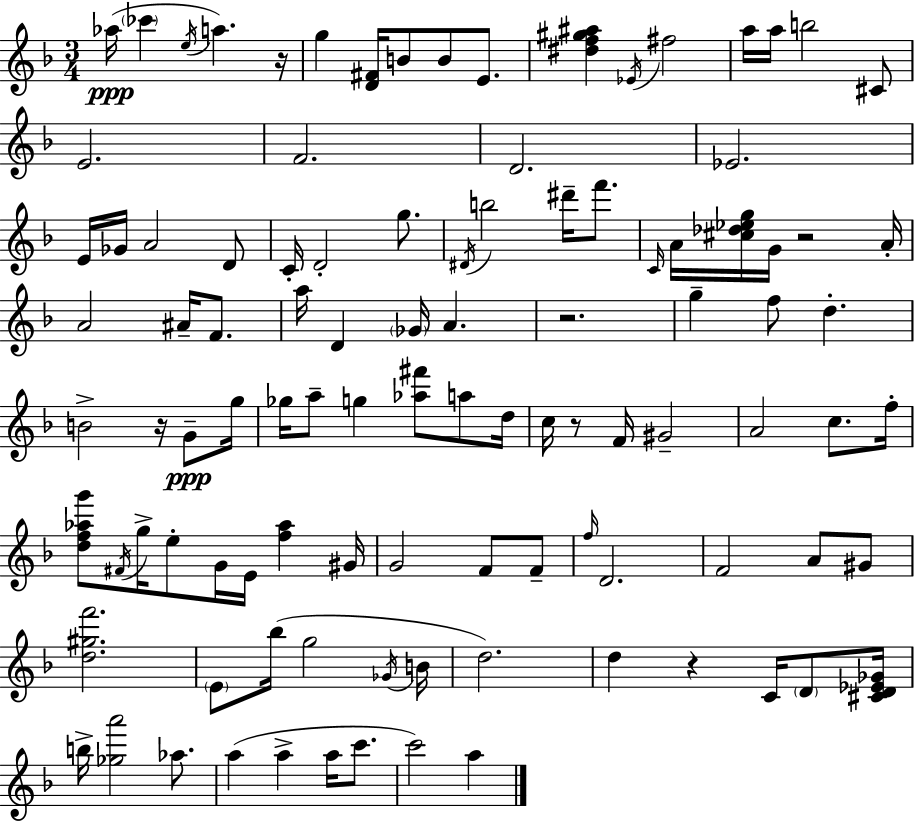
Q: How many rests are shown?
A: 6